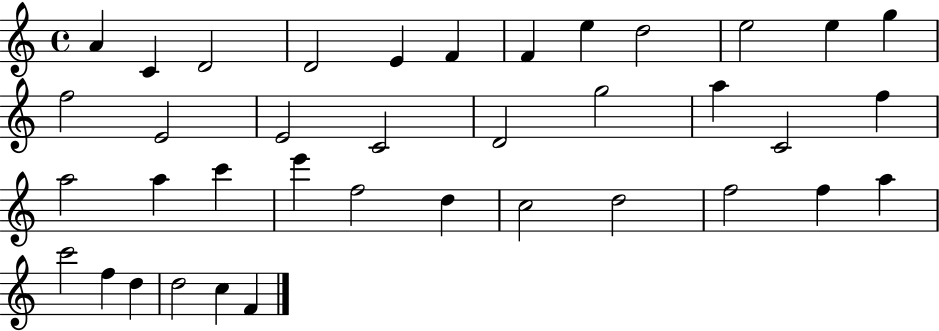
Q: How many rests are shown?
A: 0